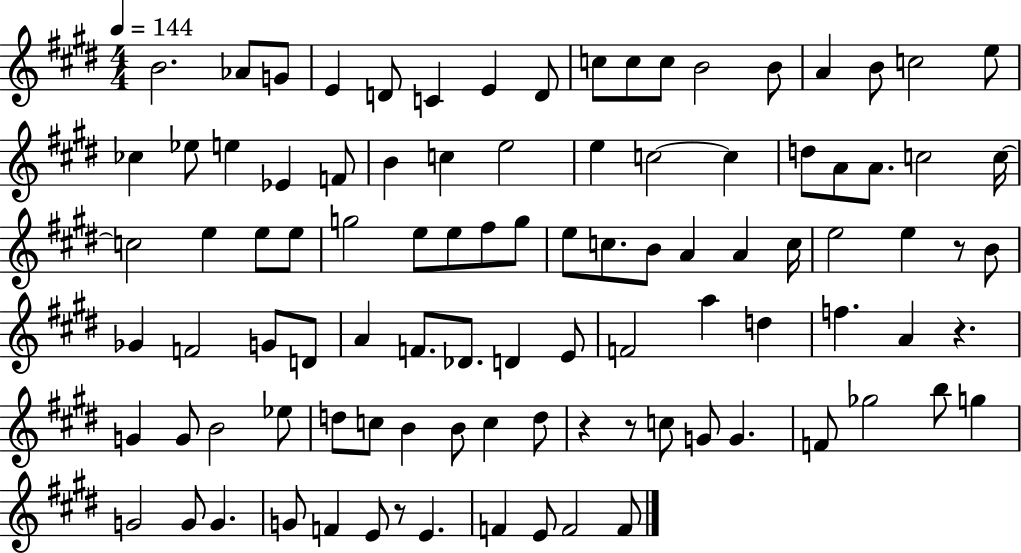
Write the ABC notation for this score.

X:1
T:
M:4/4
L:1/8
Q:1/4=144
K:E
B6 _A =G | E2 =D =C2 E2 =D | =c =c =c B4 B | A2 B =c4 e |
_c2 _e =e2 _E2 =F | B2 =c2 e4 | e2 =c4- =c2 | =d A A3/2 =c4 =c/2- |
=c4 e2 e e | =g4 e e f =g | e =c3/2 B A2 A2 =c/2 | e4 e2 z B |
_G2 =F4 =G =D | A2 =F3/2 _D3/2 =D2 E | =F4 a2 =d2 | =f3 A2 z3 |
=G2 =G B4 _e | =d =c B2 B =c2 =d | z2 z =c =G =G3 | =F _g4 b =g2 |
=G4 =G =G3 | =G =F2 E z E3 | =F2 E =F4 =F |]